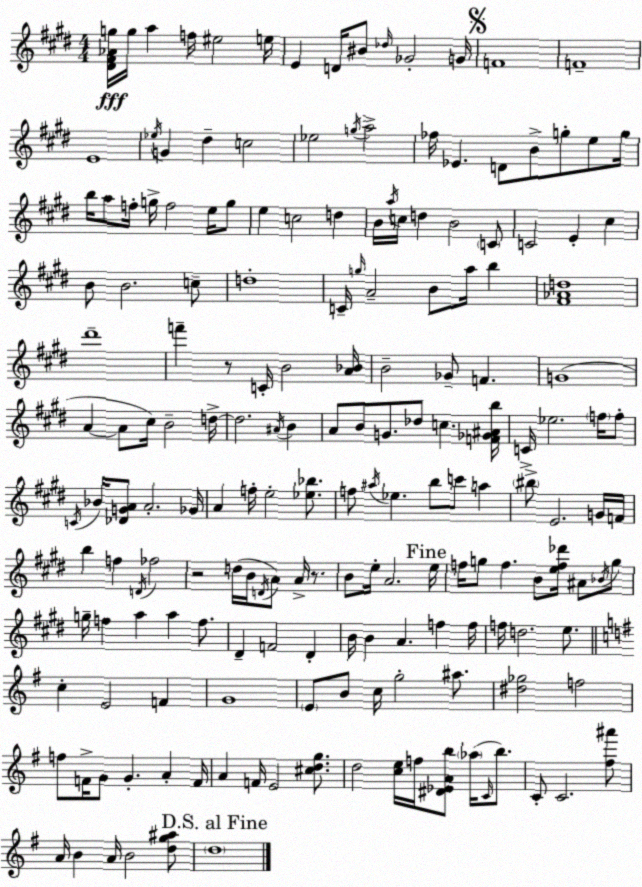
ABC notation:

X:1
T:
M:4/4
L:1/8
K:E
!fff![DF_A=g]/2 =g/2 =a2 =f/2 ^e4 =e/2 | E2 =D/2 ^B {_d/2} ._G4 =G/2 !segno!| =F8 | !tenuto!=F8 |
E8 | {/_e/2} =G2 !tenuto!d2 =c4 | _e4 {/=g/2} !accent!a4 | _f/2 _E3 =D !accent!B .=g =e =g/2 |
b/2 a .=f/2 !accent!=g/2 =f4 e/2 =g | e2 =c4 =d2 | B/2 {/a/2} =c/2 =d2 B4 =C | =C4 .E2 ^c2 |
B B6 !tenuto!=c | .=d8 | !tenuto!=C/2 {=g/2} !tenuto!A4 B a/2 b2 | [F_A=d]8 |
!tenuto!d'8 | !tenuto!=f'2 z .=C/2 B4 [A_B]/2 | !tenuto!B4 !tenuto!_G =F3 | (=G8 |
A2- A c/2) !tenuto!B4 !accent!=d/2- | =d6 {/^A/2} B2 | A B =G3/2 _d =c3 [=F_G^Ab]/2 | !accent!=C/2 _e6 =f/2 .=f |
{/=C/2} _B/2 [_D=GA] .A6 _G/2 | A2 .=f/2 .e4 [_e_b]3/2 | =f {/^a/2} _e3 b =c' =a2 | !accent!^b E6 =G/2 =F/2 |
b2 =f2 {/=D/2} _f4 | z4 (=d/2 B/2 {/=D/2} A) !accent!A/2 z3/2 | B .e/2 A6 e/2 "^Fine"| =f/2 =g =f3 B [e=f_d']/2 ^A {/_B/2} =g |
!tenuto!=g/2 =f2 a2 a2 =f3/2 | !tenuto!D2 =F4 .D2 | B/2 B2 A3 =f2 =f/2 | =f/2 =d6 e3/2 ||
K:G
.c2 E4 =F2 | G8 | E B c/2 .g4 ^a3/2 | [^d_g]4 =f4 |
=f !accent!=F/2 G .G3 .A2 =F/2 | A2 =F/2 E4 [^cdg]3/2 | d4 [ce]/2 =f/2 [^D_EAb] (_a/2 {C/2} b3/2) | .C C6 [f^a'] |
A/2 B2 A/2 B4 [dg^a] | d8 "^D.S. al Fine"|]